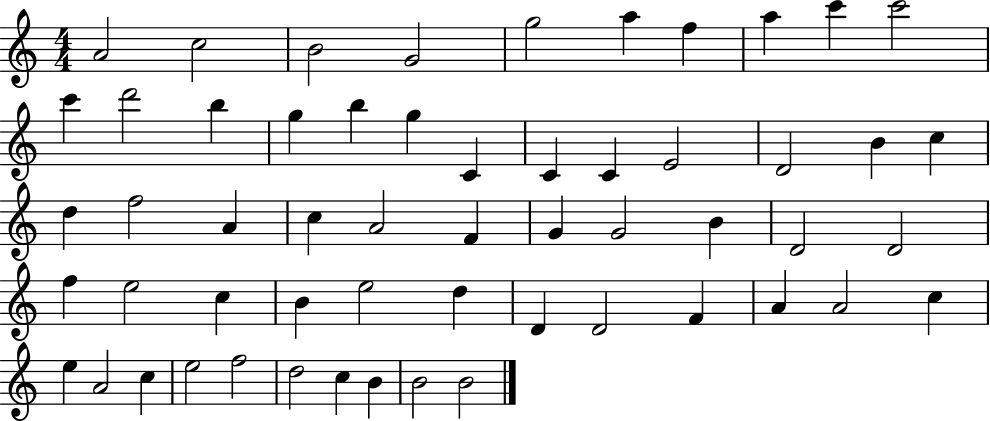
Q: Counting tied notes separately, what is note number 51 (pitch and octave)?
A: F5